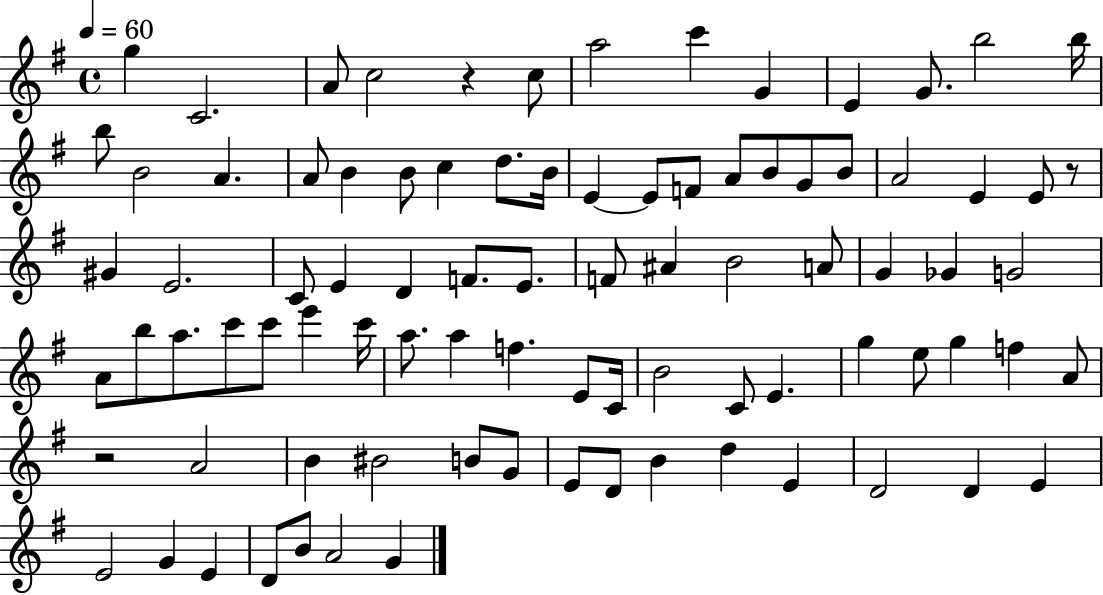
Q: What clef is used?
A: treble